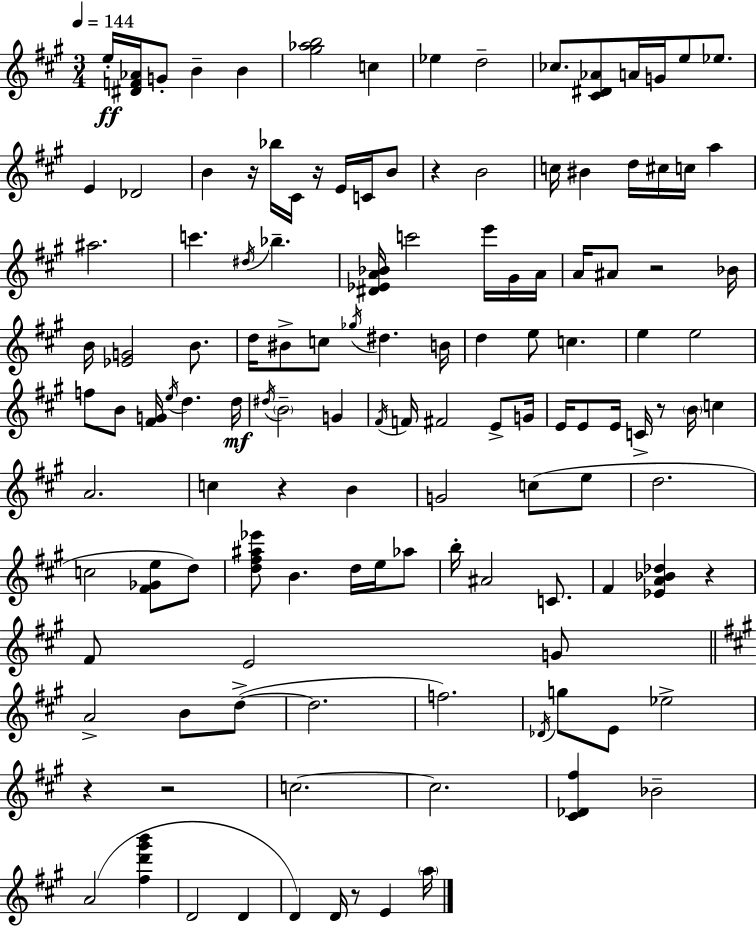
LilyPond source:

{
  \clef treble
  \numericTimeSignature
  \time 3/4
  \key a \major
  \tempo 4 = 144
  e''16-.\ff <dis' f' aes'>16 g'8-. b'4-- b'4 | <gis'' aes'' b''>2 c''4 | ees''4 d''2-- | ces''8. <cis' dis' aes'>8 a'16 g'16 e''8 ees''8. | \break e'4 des'2 | b'4 r16 bes''16 cis'16 r16 e'16 c'16 b'8 | r4 b'2 | c''16 bis'4 d''16 cis''16 c''16 a''4 | \break ais''2. | c'''4. \acciaccatura { dis''16 } bes''4.-- | <dis' ees' a' bes'>16 c'''2 e'''16 gis'16 a'16 | a'16 ais'8 r2 bes'16 | \break b'16 <ees' g'>2 b'8. | d''16 bis'8-> c''8 \acciaccatura { ges''16 } dis''4. b'16 | d''4 e''8 c''4. | e''4 e''2 | \break f''8 b'8 <fis' g'>16 \acciaccatura { e''16 } d''4. d''16\mf | \acciaccatura { dis''16 } \parenthesize b'2-- g'4 | \acciaccatura { fis'16 } f'16 fis'2 e'8-> g'16 | e'16 e'8 e'16 c'16-> r8 \parenthesize b'16 c''4 | \break a'2. | c''4 r4 b'4 | g'2 c''8( e''8 | d''2. | \break c''2 <fis' ges' e''>8 d''8) | <d'' fis'' ais'' ees'''>8 b'4. d''16 e''16 aes''8 | b''16-. ais'2 c'8. | fis'4 <ees' a' bes' des''>4 r4 | \break fis'8 e'2 g'8 | \bar "||" \break \key a \major a'2-> b'8 d''8->~( | d''2. | f''2.) | \acciaccatura { des'16 } g''8 e'8 ees''2-> | \break r4 r2 | c''2.~ | c''2. | <cis' des' fis''>4 bes'2-- | \break a'2( <fis'' d''' gis''' b'''>4 | d'2 d'4 | d'4) d'16 r8 e'4 \parenthesize a''16 | \bar "|."
}